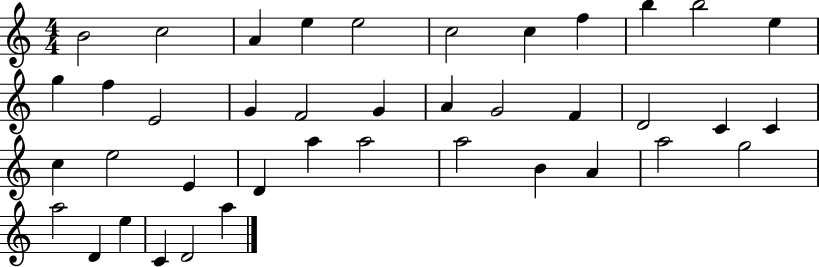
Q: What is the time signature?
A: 4/4